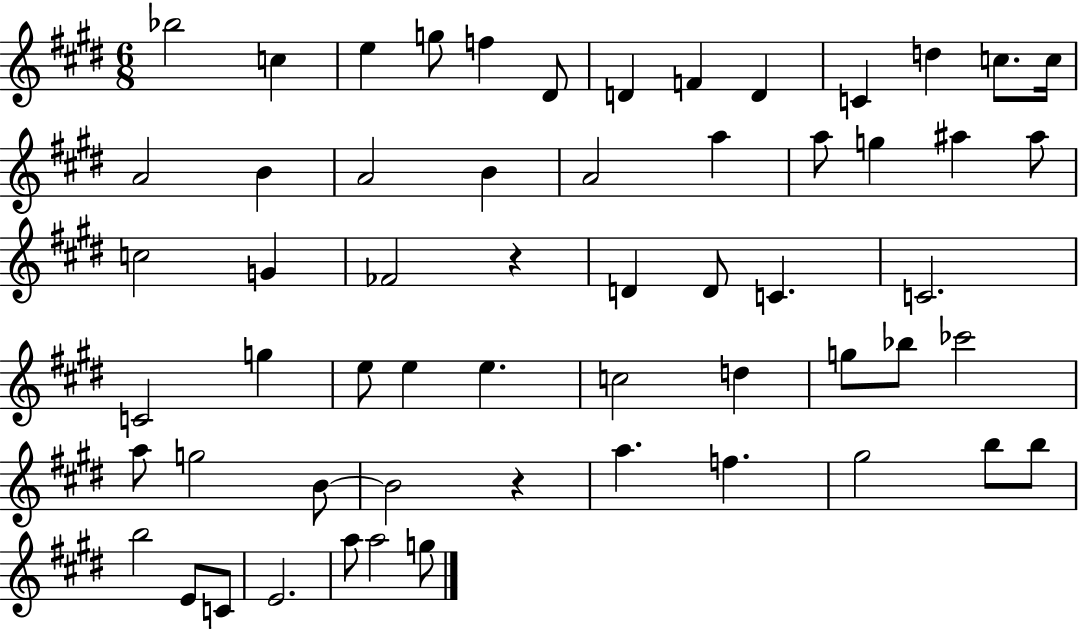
{
  \clef treble
  \numericTimeSignature
  \time 6/8
  \key e \major
  bes''2 c''4 | e''4 g''8 f''4 dis'8 | d'4 f'4 d'4 | c'4 d''4 c''8. c''16 | \break a'2 b'4 | a'2 b'4 | a'2 a''4 | a''8 g''4 ais''4 ais''8 | \break c''2 g'4 | fes'2 r4 | d'4 d'8 c'4. | c'2. | \break c'2 g''4 | e''8 e''4 e''4. | c''2 d''4 | g''8 bes''8 ces'''2 | \break a''8 g''2 b'8~ | b'2 r4 | a''4. f''4. | gis''2 b''8 b''8 | \break b''2 e'8 c'8 | e'2. | a''8 a''2 g''8 | \bar "|."
}